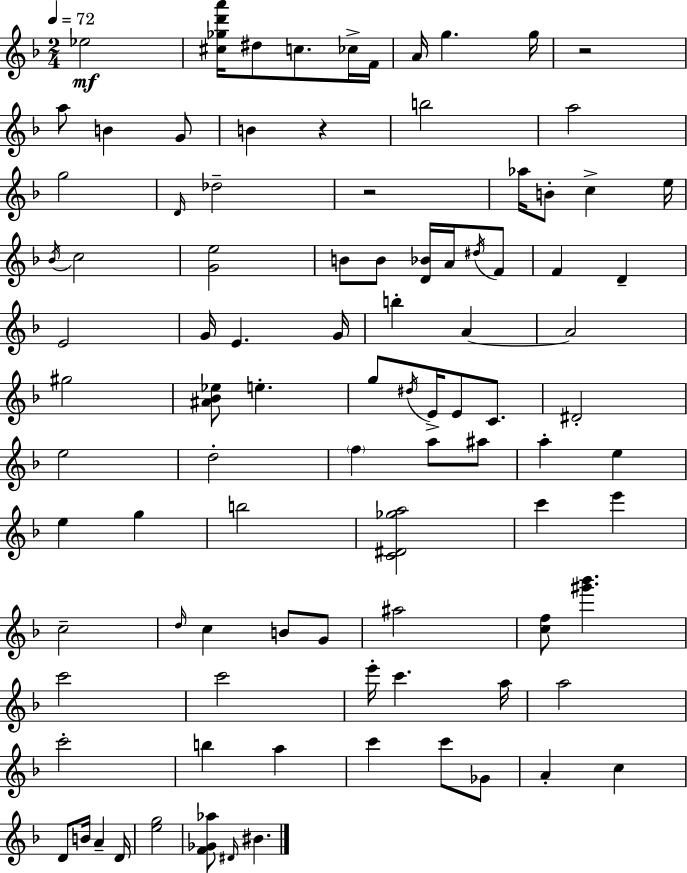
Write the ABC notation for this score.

X:1
T:
M:2/4
L:1/8
Q:1/4=72
K:F
!mf!_e4 | [^c_gd'a']/2 ^d =c3/2 !accent!_c/2 F/2 | A/2 g3 g/2 | z4 |
a =B2 G | =B2 z2 | =b4 | a4 |
g4 | {D/2} !tenuto!_d4 | z4 | _a/2 .=B !accent!c2 e/2 |
{/B/2} c4 | [Ge]4 | =B =B [D_B]/2 A/2 {/^d/2} F | F2 !tenuto!D2 |
E4 | G/2 E3 G/2 | .=b2 A2- | A4 |
^g4 | [^AB_e] .=e3 | g {/^d/2} !accent!E/2 E C3/2 | .^D4 |
e4 | .d4 | f2 a ^a | .a2 e2 |
e2 g2 | =b4 | [C^D_ga]4 | c'2 e'2 |
!tenuto!c4 | {d/2} c2 =B G | ^a4 | [cf] [^g'b']3 |
c'4 | c'4 | .e'/2 c'3 a/2 | a4 |
.c'4 | =b2 a2 | c'2 c' _G | .A2 c2 |
D =B/2 !tenuto!A2 D/2 | [eg]4 | [F_G_a] {^D/2} ^B3 |]